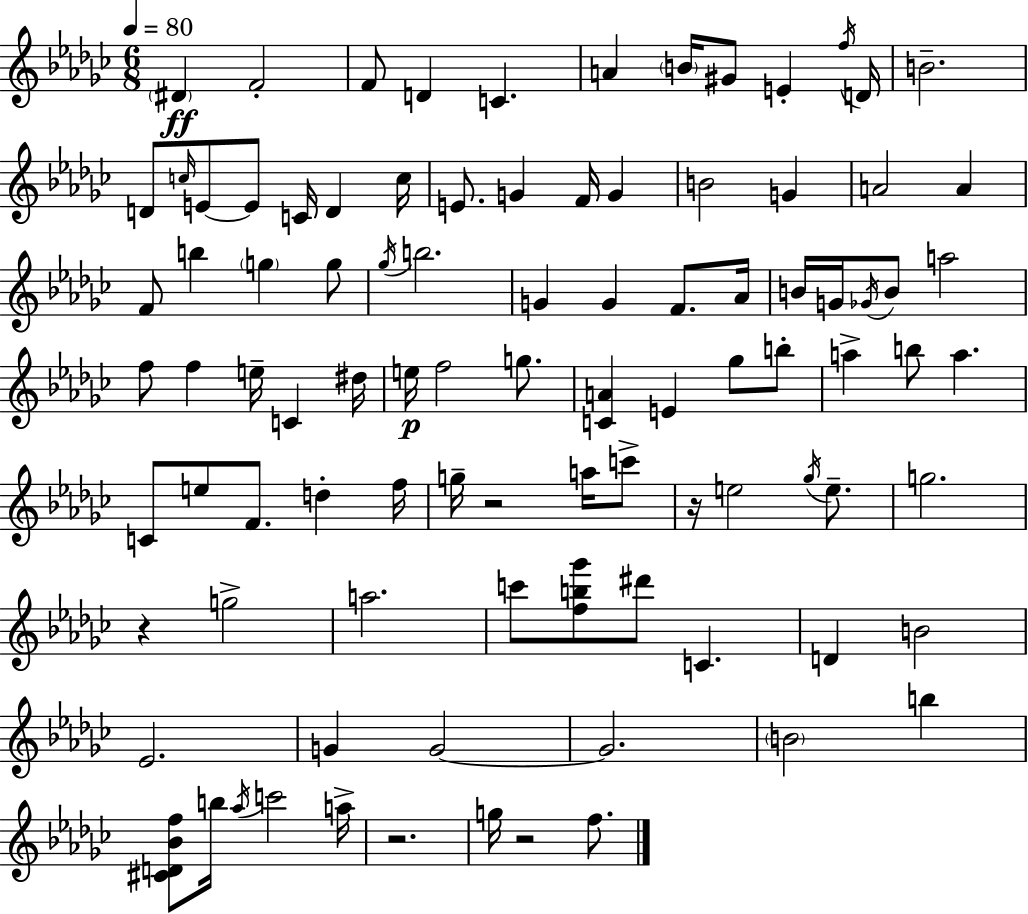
X:1
T:
M:6/8
L:1/8
Q:1/4=80
K:Ebm
!ff!^D2 .F4 | F =D2 =C3 | =A2 =B/2 ^G .=E2 {/f/2} =D/2 | !tenuto!=B6 |
=D {=c/2} =E- =E =C/2 =D2 =c/2 | =E3/2 =G2 F/2 =G2 | =B4 =G2 | =A4 =A2 |
F =b2 =g2 =g | {/g/2} =b6 | =G2 =G2 F3/2 A/2 | =B/2 =G/2 {/_G/2} =B =a4 |
f f2 !tenuto!=e/2 =C2 ^d/2 | !p!=e/2 f4 =g3/2 | [=C=A]2 =E2 g .=b | !accent!=a2 =b =a3 |
=C =e F3/2 .=d2 f/2 | !tenuto!=g/2 z4 =a/2 !accent!=c' | z/2 =e4 {/g/2} !tenuto!=e3/2 | =g6 |
z2 !accent!=g4 | =a6 | =c' [f=bg'] ^d' =C3 | =D2 =B4 |
E6 | =G2 =G4- | =G6 | =B4 =b2 |
[^C=DBf] =b/2 {/a/2} =c'4 !accent!=a/2 | z6 | =g/2 z4 f3/2 |]